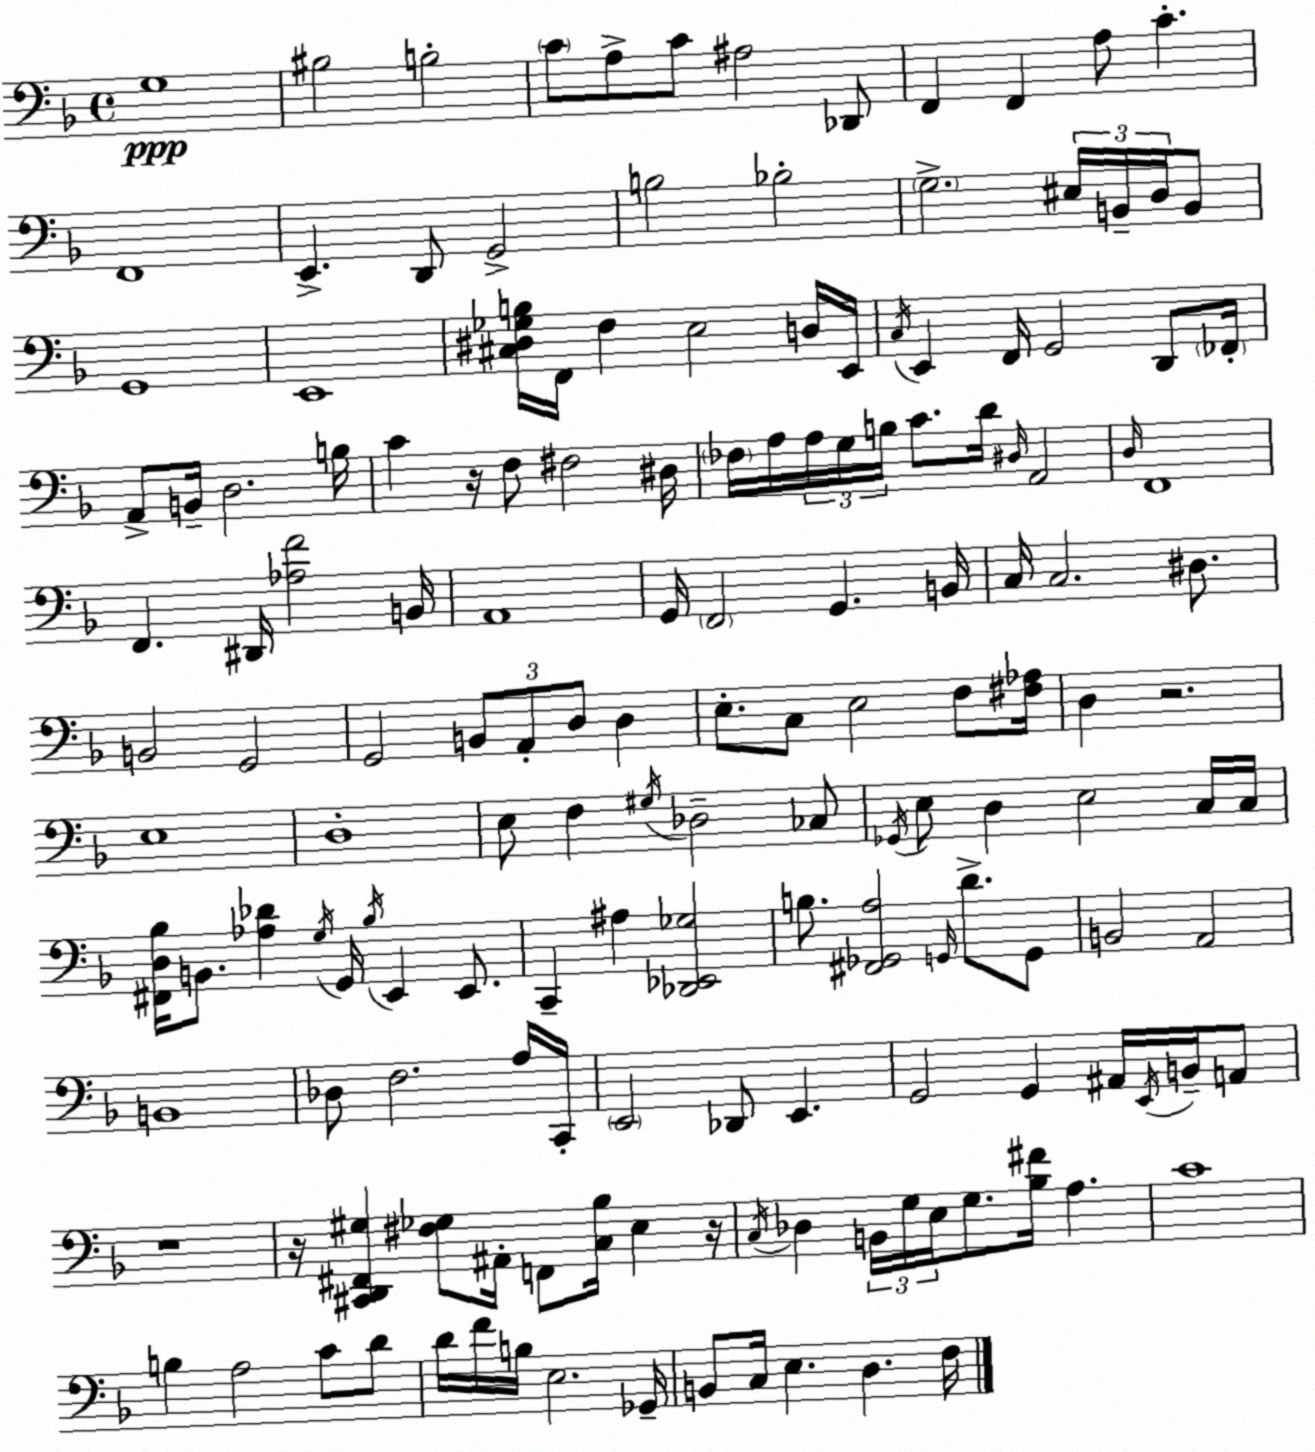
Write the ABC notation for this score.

X:1
T:
M:C
L:1/8
K:Dm clef=bass
!ppp!G,8 | ^B,4 .=B,4 | C !accent!A, C ^A,4 _D,, | F,,2 F,,2 A, .C3 |
F,,8 | !accent!E,,3 D,, !accent!G,,4 | =B,4 ._B,4 | !accent!G,6 (3^E,/2 !tenuto!=B,,/2 D,/2 =B,, |
G,,8 | E,,8 | [^C,^D,_G,=B,]/2 F,,/2 F,2 E,4 =D,/2 E,,/2 | {/C,/2} E,,2 F,,/2 G,,4 D,, ._F,,/2 |
!accent!A,, !tenuto!=B,,/2 D,6 =B,/2 | C2 z/2 F, ^F,4 ^D,/2 | _F,/2 A,/2 (3A,/2 G,/2 =B,/2 C3/2 D/2 {^D,/2} A,,4 | {D,/2} F,,8 |
F,,3 ^D,,/2 [_A,F]4 =B,,/2 | A,,8 | G,,/2 F,,4 G,,3 =B,,/2 | C,/2 C,6 ^D,3/2 |
=B,,4 G,,4 | G,,4 (3=B,, .A,, D, D,2 | .E,3/2 C, E,4 F, [^F,_A,]/2 | D,2 z6 |
E,8 | .D,8 | E, F,2 {/^G,/2} !tenuto!_D,4 _C, | {/_G,,/2} E, D,2 E,4 C,/2 C,/2 |
[^F,,D,B,]/2 =B,,3/2 [_A,_D]2 {/G,/2} G,,/2 {/_B,/2} E,,2 E,,3/2 | !tenuto!C,,2 ^A,2 [_D,,_E,,_G,]4 | =B,3/2 [^F,,_G,,A,]4 {=G,,/2} !accent!D3/2 =G,, | =B,,4 A,,4 |
=B,,8 | _D, F,6 A,/2 .C,,/2 | E,,4 _D,, E,,3 | G,,4 G,,2 ^A,,/2 {/E,,/2} !tenuto!=B,,/2 =A,, |
z8 | z/2 [^C,,D,,^F,,^G,]2 [^F,_G,] .^A,,/2 =F,, [=C,B,]/2 E,2 z/2 | {/C,/2} _D,2 (3=B,,/2 G,/2 E,/2 G,3/2 [_B,^F]/2 A,3 | C8 |
=B,2 A,4 C D | D/2 F/2 =B,/2 E,6 !tenuto!_G,,/2 | =B,, C,/2 E,3 D,3 F,/2 |]